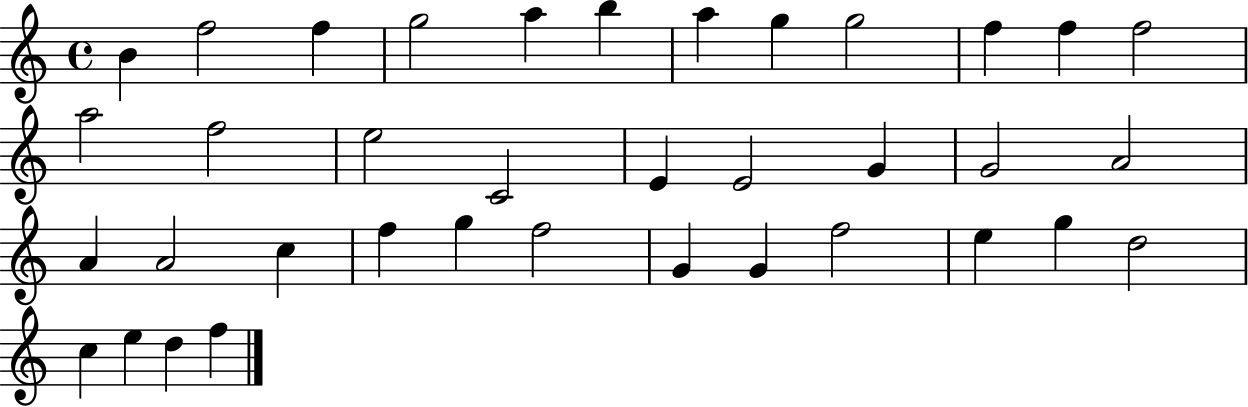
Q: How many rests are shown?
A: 0